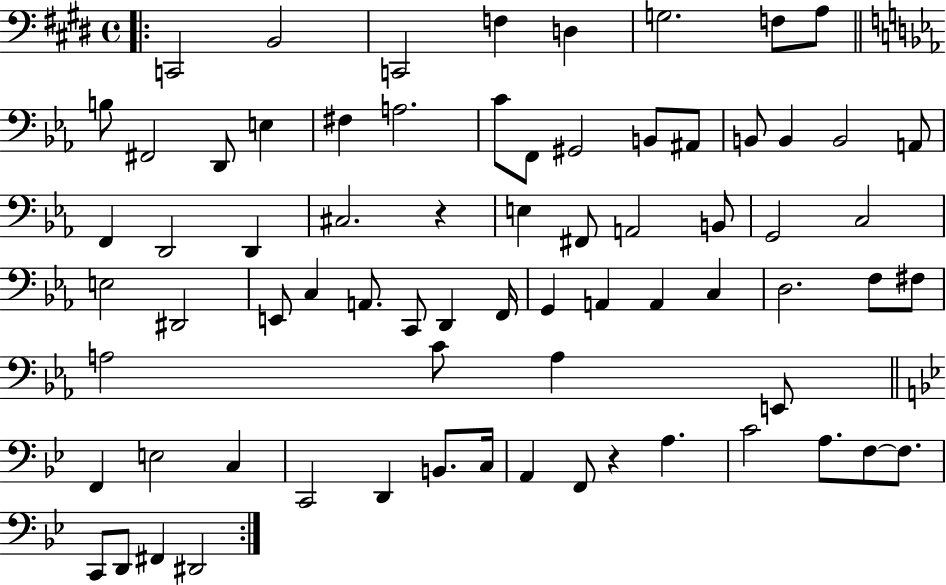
C2/h B2/h C2/h F3/q D3/q G3/h. F3/e A3/e B3/e F#2/h D2/e E3/q F#3/q A3/h. C4/e F2/e G#2/h B2/e A#2/e B2/e B2/q B2/h A2/e F2/q D2/h D2/q C#3/h. R/q E3/q F#2/e A2/h B2/e G2/h C3/h E3/h D#2/h E2/e C3/q A2/e. C2/e D2/q F2/s G2/q A2/q A2/q C3/q D3/h. F3/e F#3/e A3/h C4/e A3/q E2/e F2/q E3/h C3/q C2/h D2/q B2/e. C3/s A2/q F2/e R/q A3/q. C4/h A3/e. F3/e F3/e. C2/e D2/e F#2/q D#2/h